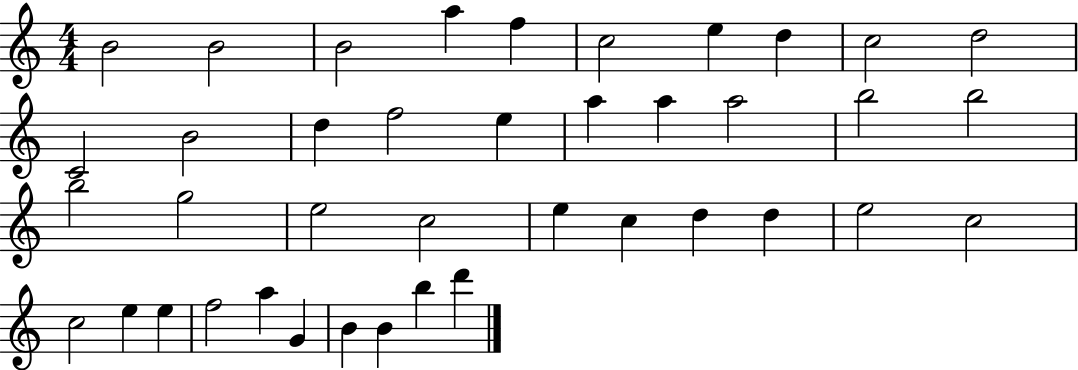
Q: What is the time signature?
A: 4/4